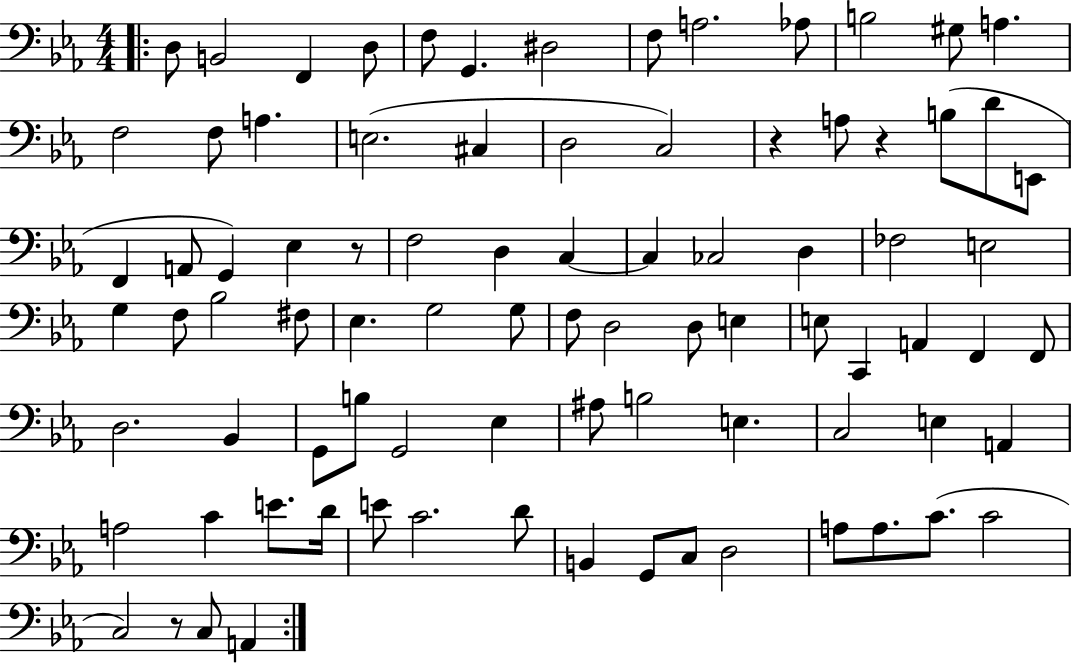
D3/e B2/h F2/q D3/e F3/e G2/q. D#3/h F3/e A3/h. Ab3/e B3/h G#3/e A3/q. F3/h F3/e A3/q. E3/h. C#3/q D3/h C3/h R/q A3/e R/q B3/e D4/e E2/e F2/q A2/e G2/q Eb3/q R/e F3/h D3/q C3/q C3/q Cb3/h D3/q Fb3/h E3/h G3/q F3/e Bb3/h F#3/e Eb3/q. G3/h G3/e F3/e D3/h D3/e E3/q E3/e C2/q A2/q F2/q F2/e D3/h. Bb2/q G2/e B3/e G2/h Eb3/q A#3/e B3/h E3/q. C3/h E3/q A2/q A3/h C4/q E4/e. D4/s E4/e C4/h. D4/e B2/q G2/e C3/e D3/h A3/e A3/e. C4/e. C4/h C3/h R/e C3/e A2/q